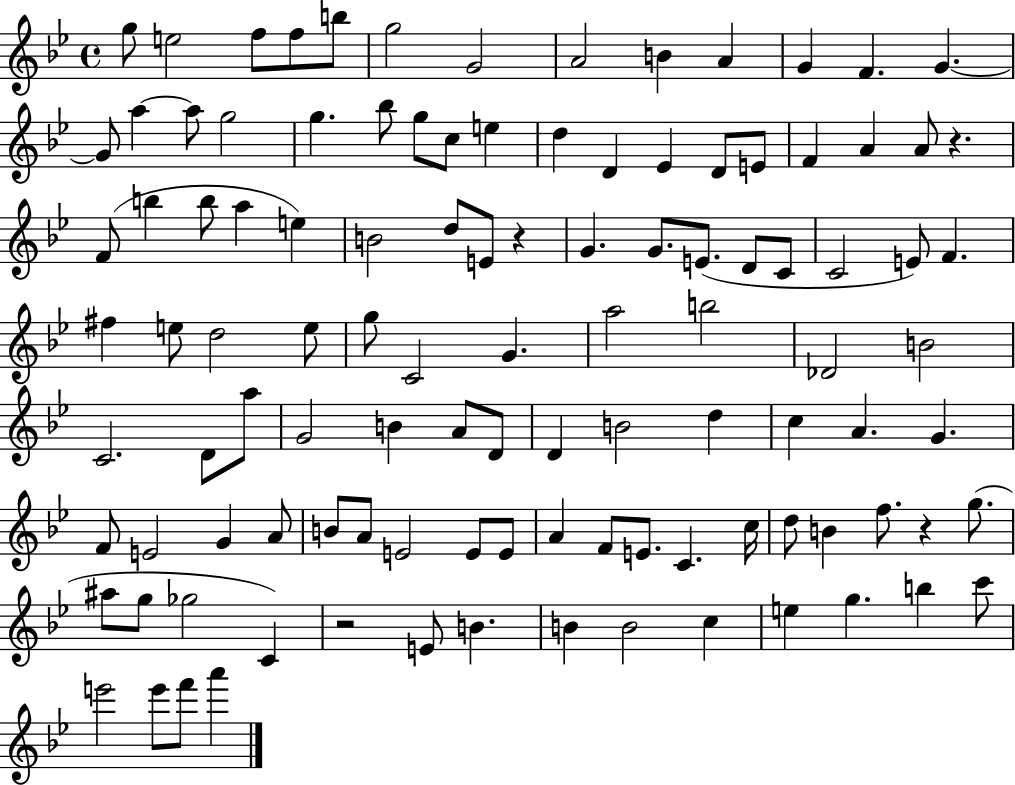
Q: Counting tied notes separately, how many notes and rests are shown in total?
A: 109